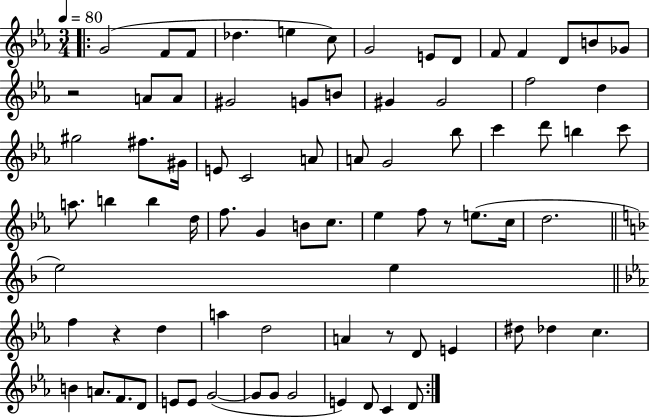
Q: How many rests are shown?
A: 4